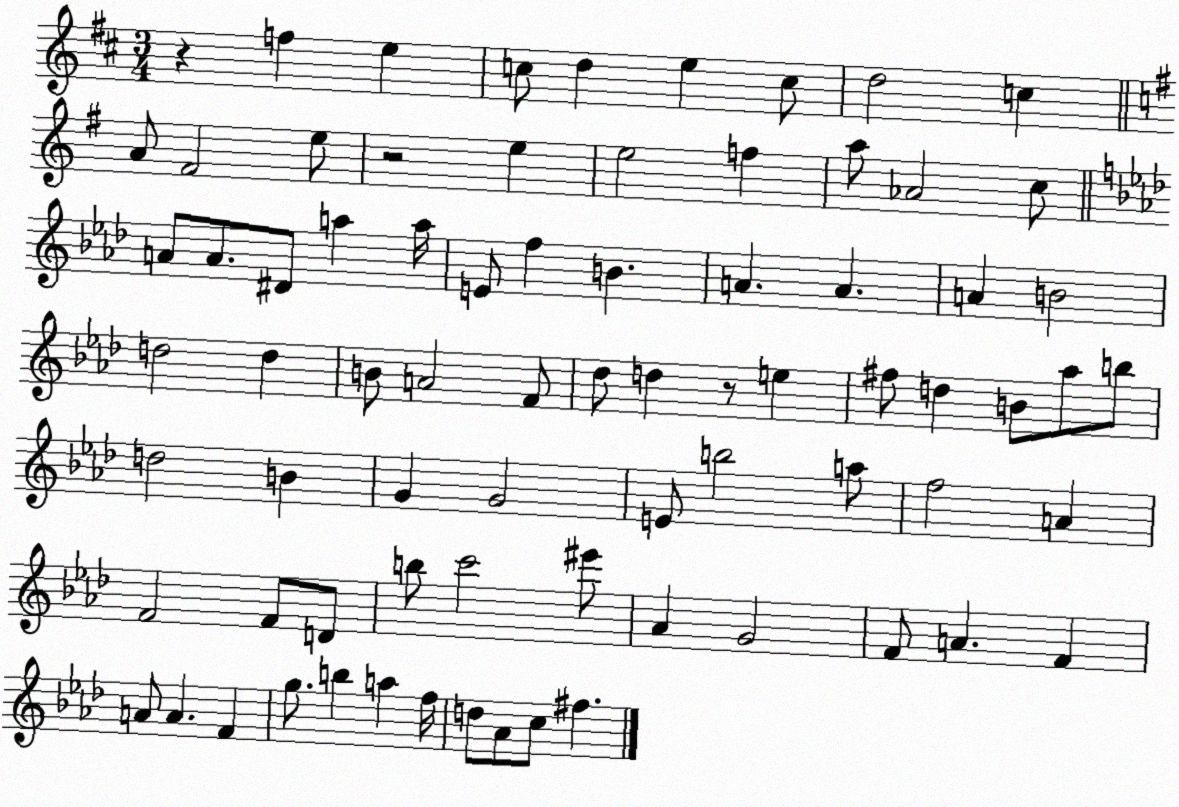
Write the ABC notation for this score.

X:1
T:
M:3/4
L:1/8
K:D
z2 =f2 e2 | =c d2 e2 =c | d4 =c2 ||
K:G
A F4 e | z4 e2 | e4 =f2 | a _A4 c ||
K:Ab
=A =A3/2 ^D =a2 =a/2 | =E f2 =B3 | =A3 =A3 | =A2 =B4 |
=d4 =d2 | =B =A4 F | d =d2 z =e2 | ^f =d2 =B a =b |
=d4 =B2 | G2 G4 | =E =b4 =a | f4 =A2 |
F4 F =D | =b c'4 ^e' | A2 G4 | F =A3 F2 |
=A =A3 F2 | g3/2 =b2 =a2 f/2 | =d A c ^f3 |]